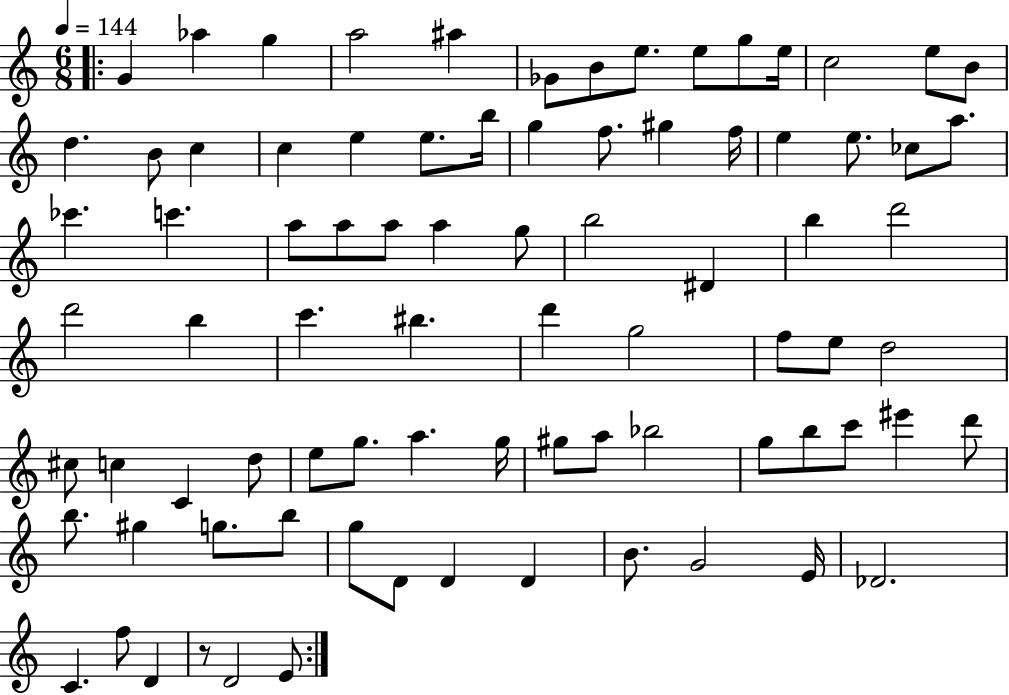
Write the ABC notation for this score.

X:1
T:
M:6/8
L:1/8
Q:1/4=144
K:C
|: G2 _a2 g2 | a4 ^a2 | _G B e3/2 e =g e/2 | c4 e B |
d3 B c2 | c2 e2 e3/2 b/2 | g2 f3/2 ^g2 f/2 | e2 e3/2 _c a3/2 |
_c'3 =c'3 | a a a a2 g | b4 ^D2 | b2 d'4 |
d'4 b2 | c'3 ^b3 | d'2 g4 | f e d4 |
^c =c2 =C2 d | e g3/2 a3 g/2 | ^g a _b4 | g b c' ^e'2 d' |
b3/2 ^g2 =g3/2 b | g D D2 D2 | B3/2 G4 E/2 | _D6 |
C3 f D2 | z D4 E :|